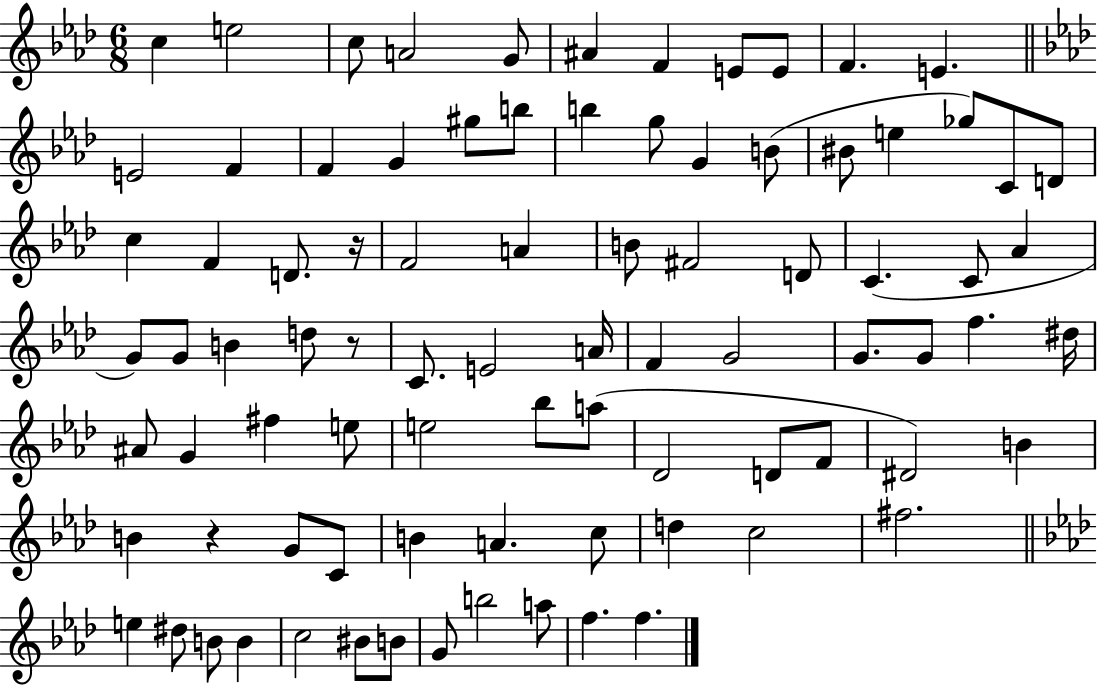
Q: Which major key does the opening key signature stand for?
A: Ab major